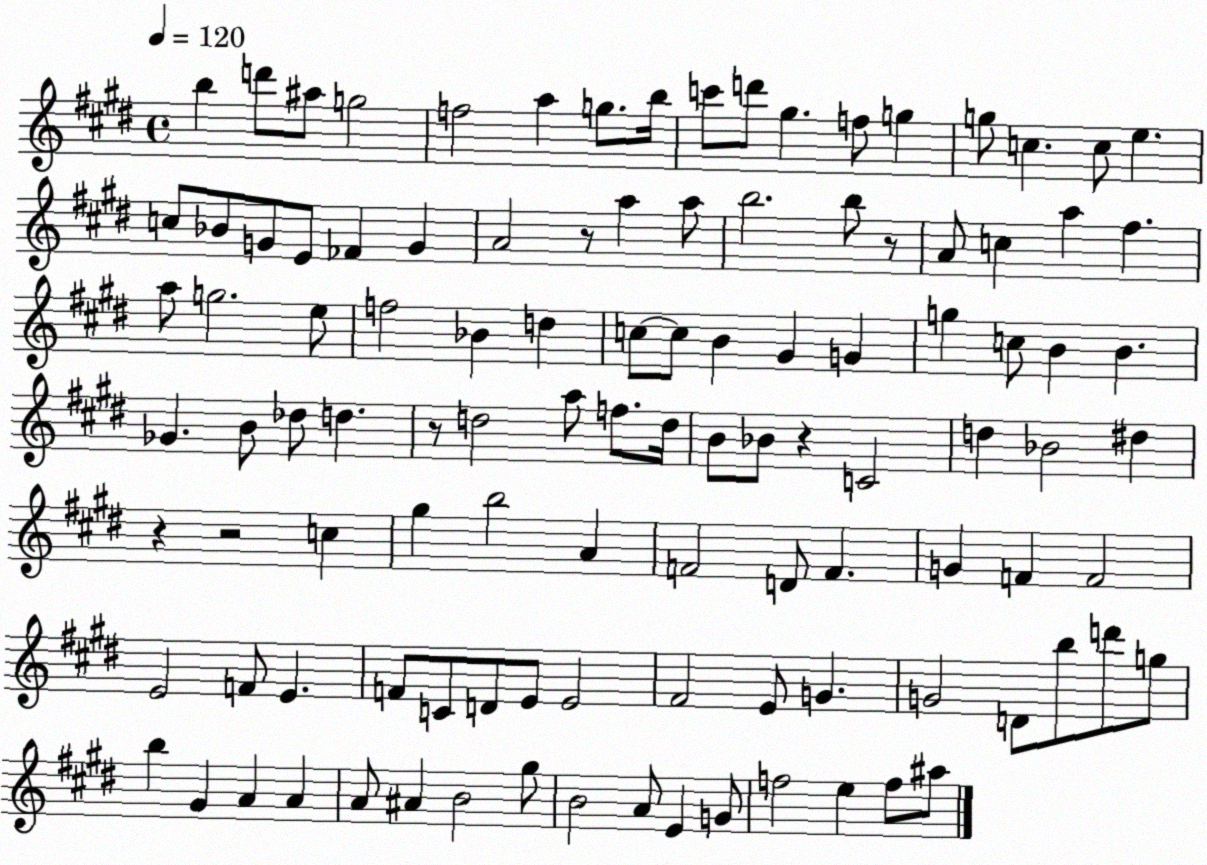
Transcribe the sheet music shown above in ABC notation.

X:1
T:
M:C
L:1/8
Q:1/4=120
K:E
b2 =d' ^a =g4 | =f4 a2 =g3/2 b/2 | =c' =d' g3 =f =g2 | =g =c3 =c e3 |
=c _B =G E _F2 =G2 | A4 z a2 a | b6 b z | A =c2 a2 f3 |
a =g6 e | =f4 _B2 =d2 | =c- =c B2 G2 =G2 | =g2 =c B2 B3 |
_G3 B _d =d3 | z =d4 a =f3/2 =d/2 | B _B z2 =C4 | =d2 _B4 ^d2 |
z2 z4 =c2 | g2 b4 A2 | =F4 =D =F3 | =G2 =F2 =F4 |
E4 =F E3 | =F =C =D E E4 | F4 E =G3 | =G4 =D b =d' =g |
b2 G2 A2 A2 | A ^A2 B4 g | B4 A E2 =G | =f4 e2 =f ^a |]